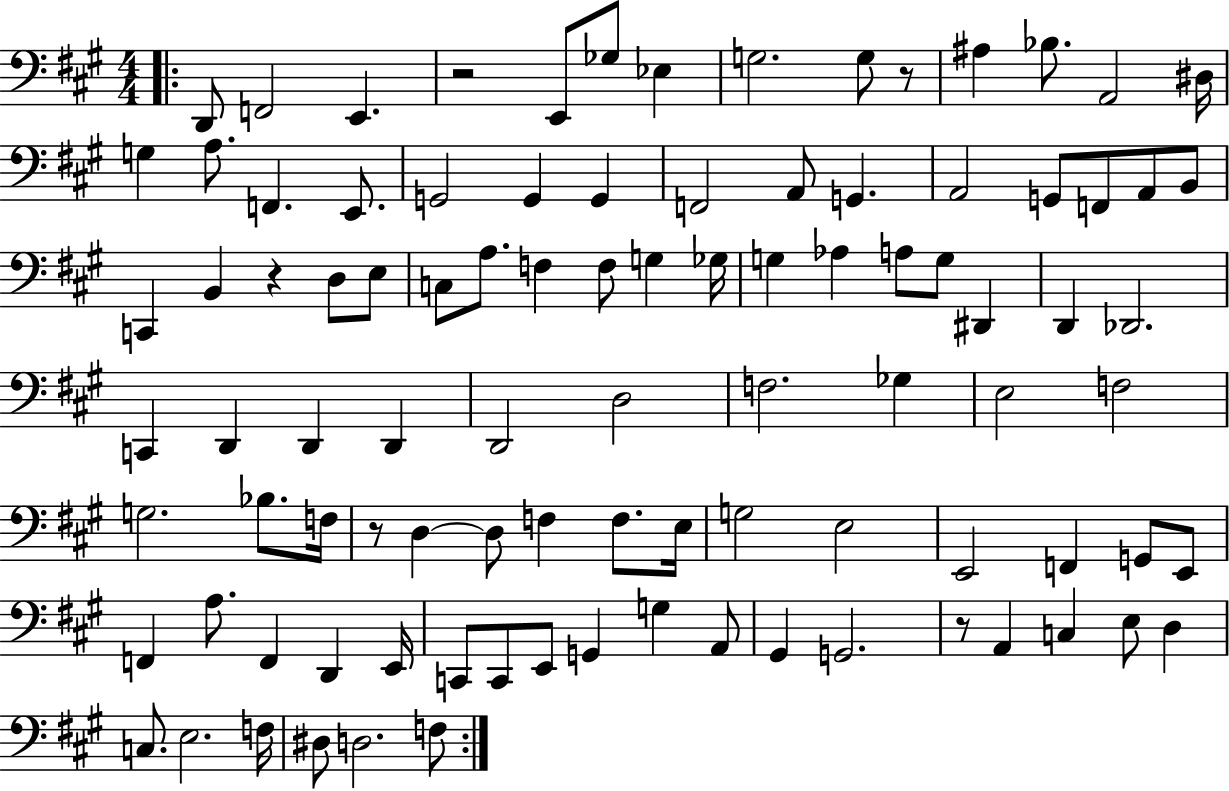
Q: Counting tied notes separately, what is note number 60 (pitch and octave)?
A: F3